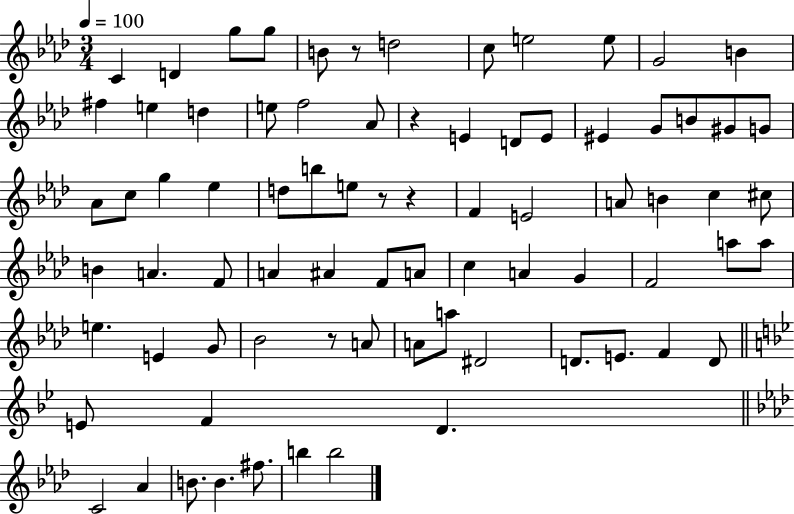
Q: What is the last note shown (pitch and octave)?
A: B5